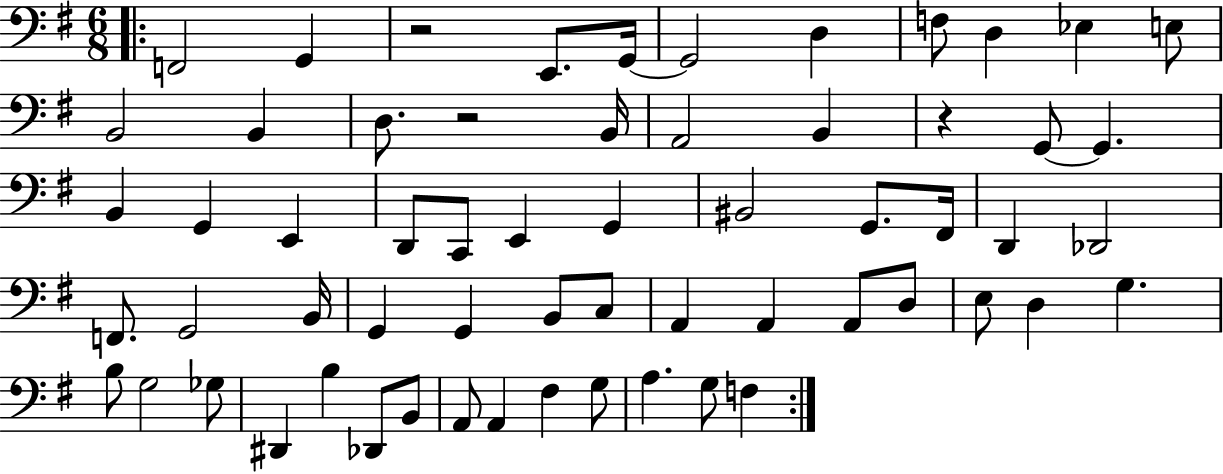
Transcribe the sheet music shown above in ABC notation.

X:1
T:
M:6/8
L:1/8
K:G clef=bass
|: =F,,4 G,,2 | z4 E,,3/2 G,,/2- | G,,4 D,2 | =F, D,2 _E,2 =E, |
B,,4 B,,2 | D,3/2 z4 B,,/2 | A,,4 B,,2 | z2 G,,- G,,3 |
B,,2 G,,2 E,,2 | D,, C,, E,,2 G,,2 | ^B,,4 G,,3/2 F,,/2 | D,,2 _D,,4 |
=F,,3/2 G,,4 B,,/2 | G,,2 G,,2 B,, C, | A,,2 A,,2 A,, D, | E, D,2 G,3 |
B, G,4 _G, | ^D,,2 B,2 _D,, B,, | A,, A,,2 F,2 G, | A,3 G, =F,2 :|